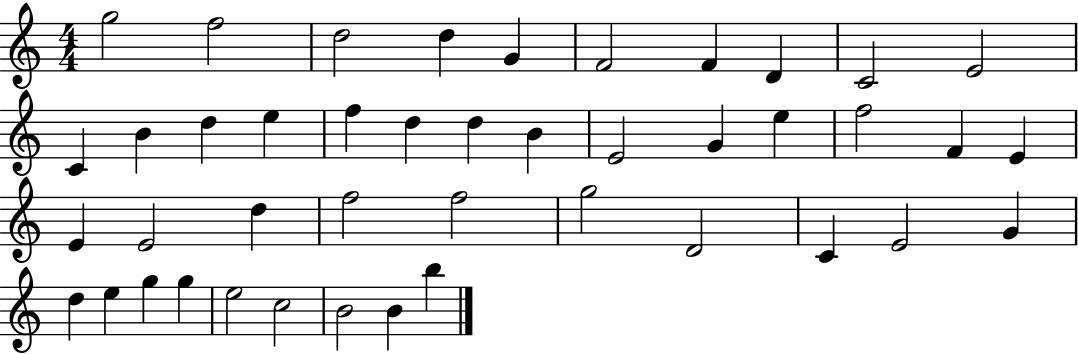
{
  \clef treble
  \numericTimeSignature
  \time 4/4
  \key c \major
  g''2 f''2 | d''2 d''4 g'4 | f'2 f'4 d'4 | c'2 e'2 | \break c'4 b'4 d''4 e''4 | f''4 d''4 d''4 b'4 | e'2 g'4 e''4 | f''2 f'4 e'4 | \break e'4 e'2 d''4 | f''2 f''2 | g''2 d'2 | c'4 e'2 g'4 | \break d''4 e''4 g''4 g''4 | e''2 c''2 | b'2 b'4 b''4 | \bar "|."
}